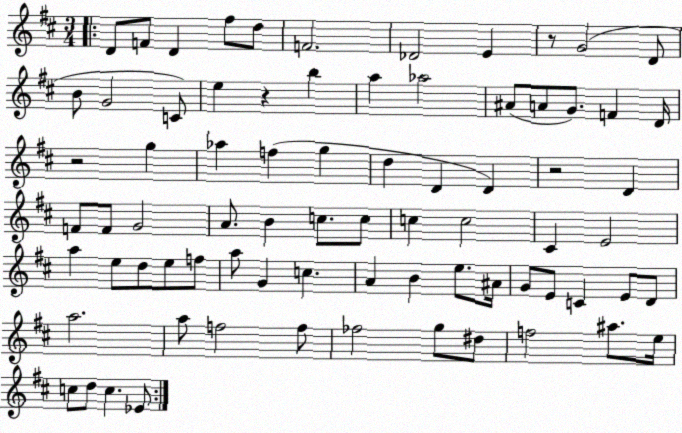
X:1
T:
M:3/4
L:1/8
K:D
|: D =F D2 ^f d | =F6 | _D4 E2 | z (G4 D |
B G4 =C) | e2 z2 b2 | a2 _a4 | (^A =A G3/2) =F2 D/2 |
z4 g2 | _a2 (=f2 g2 | d2 D2 D2) | z4 D2 |
=F =F G4 | A3/2 B2 =c3/2 =c | =c2 =c4 | C2 E4 |
a2 e d e =f | a G2 =c3 | A2 B2 e3/2 ^A/2 | G E =C2 E D |
a6 | a =f4 =f | _f4 g ^d | =f4 ^a3/2 e/2 |
=c d =c3 _E :|